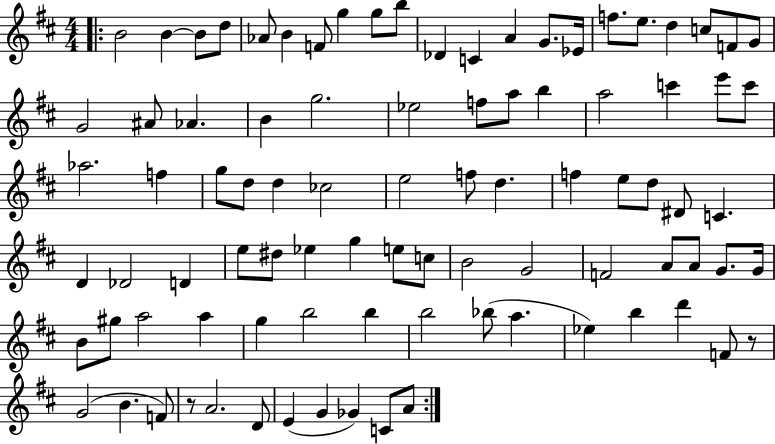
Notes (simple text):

B4/h B4/q B4/e D5/e Ab4/e B4/q F4/e G5/q G5/e B5/e Db4/q C4/q A4/q G4/e. Eb4/s F5/e. E5/e. D5/q C5/e F4/e G4/e G4/h A#4/e Ab4/q. B4/q G5/h. Eb5/h F5/e A5/e B5/q A5/h C6/q E6/e C6/e Ab5/h. F5/q G5/e D5/e D5/q Cb5/h E5/h F5/e D5/q. F5/q E5/e D5/e D#4/e C4/q. D4/q Db4/h D4/q E5/e D#5/e Eb5/q G5/q E5/e C5/e B4/h G4/h F4/h A4/e A4/e G4/e. G4/s B4/e G#5/e A5/h A5/q G5/q B5/h B5/q B5/h Bb5/e A5/q. Eb5/q B5/q D6/q F4/e R/e G4/h B4/q. F4/e R/e A4/h. D4/e E4/q G4/q Gb4/q C4/e A4/e